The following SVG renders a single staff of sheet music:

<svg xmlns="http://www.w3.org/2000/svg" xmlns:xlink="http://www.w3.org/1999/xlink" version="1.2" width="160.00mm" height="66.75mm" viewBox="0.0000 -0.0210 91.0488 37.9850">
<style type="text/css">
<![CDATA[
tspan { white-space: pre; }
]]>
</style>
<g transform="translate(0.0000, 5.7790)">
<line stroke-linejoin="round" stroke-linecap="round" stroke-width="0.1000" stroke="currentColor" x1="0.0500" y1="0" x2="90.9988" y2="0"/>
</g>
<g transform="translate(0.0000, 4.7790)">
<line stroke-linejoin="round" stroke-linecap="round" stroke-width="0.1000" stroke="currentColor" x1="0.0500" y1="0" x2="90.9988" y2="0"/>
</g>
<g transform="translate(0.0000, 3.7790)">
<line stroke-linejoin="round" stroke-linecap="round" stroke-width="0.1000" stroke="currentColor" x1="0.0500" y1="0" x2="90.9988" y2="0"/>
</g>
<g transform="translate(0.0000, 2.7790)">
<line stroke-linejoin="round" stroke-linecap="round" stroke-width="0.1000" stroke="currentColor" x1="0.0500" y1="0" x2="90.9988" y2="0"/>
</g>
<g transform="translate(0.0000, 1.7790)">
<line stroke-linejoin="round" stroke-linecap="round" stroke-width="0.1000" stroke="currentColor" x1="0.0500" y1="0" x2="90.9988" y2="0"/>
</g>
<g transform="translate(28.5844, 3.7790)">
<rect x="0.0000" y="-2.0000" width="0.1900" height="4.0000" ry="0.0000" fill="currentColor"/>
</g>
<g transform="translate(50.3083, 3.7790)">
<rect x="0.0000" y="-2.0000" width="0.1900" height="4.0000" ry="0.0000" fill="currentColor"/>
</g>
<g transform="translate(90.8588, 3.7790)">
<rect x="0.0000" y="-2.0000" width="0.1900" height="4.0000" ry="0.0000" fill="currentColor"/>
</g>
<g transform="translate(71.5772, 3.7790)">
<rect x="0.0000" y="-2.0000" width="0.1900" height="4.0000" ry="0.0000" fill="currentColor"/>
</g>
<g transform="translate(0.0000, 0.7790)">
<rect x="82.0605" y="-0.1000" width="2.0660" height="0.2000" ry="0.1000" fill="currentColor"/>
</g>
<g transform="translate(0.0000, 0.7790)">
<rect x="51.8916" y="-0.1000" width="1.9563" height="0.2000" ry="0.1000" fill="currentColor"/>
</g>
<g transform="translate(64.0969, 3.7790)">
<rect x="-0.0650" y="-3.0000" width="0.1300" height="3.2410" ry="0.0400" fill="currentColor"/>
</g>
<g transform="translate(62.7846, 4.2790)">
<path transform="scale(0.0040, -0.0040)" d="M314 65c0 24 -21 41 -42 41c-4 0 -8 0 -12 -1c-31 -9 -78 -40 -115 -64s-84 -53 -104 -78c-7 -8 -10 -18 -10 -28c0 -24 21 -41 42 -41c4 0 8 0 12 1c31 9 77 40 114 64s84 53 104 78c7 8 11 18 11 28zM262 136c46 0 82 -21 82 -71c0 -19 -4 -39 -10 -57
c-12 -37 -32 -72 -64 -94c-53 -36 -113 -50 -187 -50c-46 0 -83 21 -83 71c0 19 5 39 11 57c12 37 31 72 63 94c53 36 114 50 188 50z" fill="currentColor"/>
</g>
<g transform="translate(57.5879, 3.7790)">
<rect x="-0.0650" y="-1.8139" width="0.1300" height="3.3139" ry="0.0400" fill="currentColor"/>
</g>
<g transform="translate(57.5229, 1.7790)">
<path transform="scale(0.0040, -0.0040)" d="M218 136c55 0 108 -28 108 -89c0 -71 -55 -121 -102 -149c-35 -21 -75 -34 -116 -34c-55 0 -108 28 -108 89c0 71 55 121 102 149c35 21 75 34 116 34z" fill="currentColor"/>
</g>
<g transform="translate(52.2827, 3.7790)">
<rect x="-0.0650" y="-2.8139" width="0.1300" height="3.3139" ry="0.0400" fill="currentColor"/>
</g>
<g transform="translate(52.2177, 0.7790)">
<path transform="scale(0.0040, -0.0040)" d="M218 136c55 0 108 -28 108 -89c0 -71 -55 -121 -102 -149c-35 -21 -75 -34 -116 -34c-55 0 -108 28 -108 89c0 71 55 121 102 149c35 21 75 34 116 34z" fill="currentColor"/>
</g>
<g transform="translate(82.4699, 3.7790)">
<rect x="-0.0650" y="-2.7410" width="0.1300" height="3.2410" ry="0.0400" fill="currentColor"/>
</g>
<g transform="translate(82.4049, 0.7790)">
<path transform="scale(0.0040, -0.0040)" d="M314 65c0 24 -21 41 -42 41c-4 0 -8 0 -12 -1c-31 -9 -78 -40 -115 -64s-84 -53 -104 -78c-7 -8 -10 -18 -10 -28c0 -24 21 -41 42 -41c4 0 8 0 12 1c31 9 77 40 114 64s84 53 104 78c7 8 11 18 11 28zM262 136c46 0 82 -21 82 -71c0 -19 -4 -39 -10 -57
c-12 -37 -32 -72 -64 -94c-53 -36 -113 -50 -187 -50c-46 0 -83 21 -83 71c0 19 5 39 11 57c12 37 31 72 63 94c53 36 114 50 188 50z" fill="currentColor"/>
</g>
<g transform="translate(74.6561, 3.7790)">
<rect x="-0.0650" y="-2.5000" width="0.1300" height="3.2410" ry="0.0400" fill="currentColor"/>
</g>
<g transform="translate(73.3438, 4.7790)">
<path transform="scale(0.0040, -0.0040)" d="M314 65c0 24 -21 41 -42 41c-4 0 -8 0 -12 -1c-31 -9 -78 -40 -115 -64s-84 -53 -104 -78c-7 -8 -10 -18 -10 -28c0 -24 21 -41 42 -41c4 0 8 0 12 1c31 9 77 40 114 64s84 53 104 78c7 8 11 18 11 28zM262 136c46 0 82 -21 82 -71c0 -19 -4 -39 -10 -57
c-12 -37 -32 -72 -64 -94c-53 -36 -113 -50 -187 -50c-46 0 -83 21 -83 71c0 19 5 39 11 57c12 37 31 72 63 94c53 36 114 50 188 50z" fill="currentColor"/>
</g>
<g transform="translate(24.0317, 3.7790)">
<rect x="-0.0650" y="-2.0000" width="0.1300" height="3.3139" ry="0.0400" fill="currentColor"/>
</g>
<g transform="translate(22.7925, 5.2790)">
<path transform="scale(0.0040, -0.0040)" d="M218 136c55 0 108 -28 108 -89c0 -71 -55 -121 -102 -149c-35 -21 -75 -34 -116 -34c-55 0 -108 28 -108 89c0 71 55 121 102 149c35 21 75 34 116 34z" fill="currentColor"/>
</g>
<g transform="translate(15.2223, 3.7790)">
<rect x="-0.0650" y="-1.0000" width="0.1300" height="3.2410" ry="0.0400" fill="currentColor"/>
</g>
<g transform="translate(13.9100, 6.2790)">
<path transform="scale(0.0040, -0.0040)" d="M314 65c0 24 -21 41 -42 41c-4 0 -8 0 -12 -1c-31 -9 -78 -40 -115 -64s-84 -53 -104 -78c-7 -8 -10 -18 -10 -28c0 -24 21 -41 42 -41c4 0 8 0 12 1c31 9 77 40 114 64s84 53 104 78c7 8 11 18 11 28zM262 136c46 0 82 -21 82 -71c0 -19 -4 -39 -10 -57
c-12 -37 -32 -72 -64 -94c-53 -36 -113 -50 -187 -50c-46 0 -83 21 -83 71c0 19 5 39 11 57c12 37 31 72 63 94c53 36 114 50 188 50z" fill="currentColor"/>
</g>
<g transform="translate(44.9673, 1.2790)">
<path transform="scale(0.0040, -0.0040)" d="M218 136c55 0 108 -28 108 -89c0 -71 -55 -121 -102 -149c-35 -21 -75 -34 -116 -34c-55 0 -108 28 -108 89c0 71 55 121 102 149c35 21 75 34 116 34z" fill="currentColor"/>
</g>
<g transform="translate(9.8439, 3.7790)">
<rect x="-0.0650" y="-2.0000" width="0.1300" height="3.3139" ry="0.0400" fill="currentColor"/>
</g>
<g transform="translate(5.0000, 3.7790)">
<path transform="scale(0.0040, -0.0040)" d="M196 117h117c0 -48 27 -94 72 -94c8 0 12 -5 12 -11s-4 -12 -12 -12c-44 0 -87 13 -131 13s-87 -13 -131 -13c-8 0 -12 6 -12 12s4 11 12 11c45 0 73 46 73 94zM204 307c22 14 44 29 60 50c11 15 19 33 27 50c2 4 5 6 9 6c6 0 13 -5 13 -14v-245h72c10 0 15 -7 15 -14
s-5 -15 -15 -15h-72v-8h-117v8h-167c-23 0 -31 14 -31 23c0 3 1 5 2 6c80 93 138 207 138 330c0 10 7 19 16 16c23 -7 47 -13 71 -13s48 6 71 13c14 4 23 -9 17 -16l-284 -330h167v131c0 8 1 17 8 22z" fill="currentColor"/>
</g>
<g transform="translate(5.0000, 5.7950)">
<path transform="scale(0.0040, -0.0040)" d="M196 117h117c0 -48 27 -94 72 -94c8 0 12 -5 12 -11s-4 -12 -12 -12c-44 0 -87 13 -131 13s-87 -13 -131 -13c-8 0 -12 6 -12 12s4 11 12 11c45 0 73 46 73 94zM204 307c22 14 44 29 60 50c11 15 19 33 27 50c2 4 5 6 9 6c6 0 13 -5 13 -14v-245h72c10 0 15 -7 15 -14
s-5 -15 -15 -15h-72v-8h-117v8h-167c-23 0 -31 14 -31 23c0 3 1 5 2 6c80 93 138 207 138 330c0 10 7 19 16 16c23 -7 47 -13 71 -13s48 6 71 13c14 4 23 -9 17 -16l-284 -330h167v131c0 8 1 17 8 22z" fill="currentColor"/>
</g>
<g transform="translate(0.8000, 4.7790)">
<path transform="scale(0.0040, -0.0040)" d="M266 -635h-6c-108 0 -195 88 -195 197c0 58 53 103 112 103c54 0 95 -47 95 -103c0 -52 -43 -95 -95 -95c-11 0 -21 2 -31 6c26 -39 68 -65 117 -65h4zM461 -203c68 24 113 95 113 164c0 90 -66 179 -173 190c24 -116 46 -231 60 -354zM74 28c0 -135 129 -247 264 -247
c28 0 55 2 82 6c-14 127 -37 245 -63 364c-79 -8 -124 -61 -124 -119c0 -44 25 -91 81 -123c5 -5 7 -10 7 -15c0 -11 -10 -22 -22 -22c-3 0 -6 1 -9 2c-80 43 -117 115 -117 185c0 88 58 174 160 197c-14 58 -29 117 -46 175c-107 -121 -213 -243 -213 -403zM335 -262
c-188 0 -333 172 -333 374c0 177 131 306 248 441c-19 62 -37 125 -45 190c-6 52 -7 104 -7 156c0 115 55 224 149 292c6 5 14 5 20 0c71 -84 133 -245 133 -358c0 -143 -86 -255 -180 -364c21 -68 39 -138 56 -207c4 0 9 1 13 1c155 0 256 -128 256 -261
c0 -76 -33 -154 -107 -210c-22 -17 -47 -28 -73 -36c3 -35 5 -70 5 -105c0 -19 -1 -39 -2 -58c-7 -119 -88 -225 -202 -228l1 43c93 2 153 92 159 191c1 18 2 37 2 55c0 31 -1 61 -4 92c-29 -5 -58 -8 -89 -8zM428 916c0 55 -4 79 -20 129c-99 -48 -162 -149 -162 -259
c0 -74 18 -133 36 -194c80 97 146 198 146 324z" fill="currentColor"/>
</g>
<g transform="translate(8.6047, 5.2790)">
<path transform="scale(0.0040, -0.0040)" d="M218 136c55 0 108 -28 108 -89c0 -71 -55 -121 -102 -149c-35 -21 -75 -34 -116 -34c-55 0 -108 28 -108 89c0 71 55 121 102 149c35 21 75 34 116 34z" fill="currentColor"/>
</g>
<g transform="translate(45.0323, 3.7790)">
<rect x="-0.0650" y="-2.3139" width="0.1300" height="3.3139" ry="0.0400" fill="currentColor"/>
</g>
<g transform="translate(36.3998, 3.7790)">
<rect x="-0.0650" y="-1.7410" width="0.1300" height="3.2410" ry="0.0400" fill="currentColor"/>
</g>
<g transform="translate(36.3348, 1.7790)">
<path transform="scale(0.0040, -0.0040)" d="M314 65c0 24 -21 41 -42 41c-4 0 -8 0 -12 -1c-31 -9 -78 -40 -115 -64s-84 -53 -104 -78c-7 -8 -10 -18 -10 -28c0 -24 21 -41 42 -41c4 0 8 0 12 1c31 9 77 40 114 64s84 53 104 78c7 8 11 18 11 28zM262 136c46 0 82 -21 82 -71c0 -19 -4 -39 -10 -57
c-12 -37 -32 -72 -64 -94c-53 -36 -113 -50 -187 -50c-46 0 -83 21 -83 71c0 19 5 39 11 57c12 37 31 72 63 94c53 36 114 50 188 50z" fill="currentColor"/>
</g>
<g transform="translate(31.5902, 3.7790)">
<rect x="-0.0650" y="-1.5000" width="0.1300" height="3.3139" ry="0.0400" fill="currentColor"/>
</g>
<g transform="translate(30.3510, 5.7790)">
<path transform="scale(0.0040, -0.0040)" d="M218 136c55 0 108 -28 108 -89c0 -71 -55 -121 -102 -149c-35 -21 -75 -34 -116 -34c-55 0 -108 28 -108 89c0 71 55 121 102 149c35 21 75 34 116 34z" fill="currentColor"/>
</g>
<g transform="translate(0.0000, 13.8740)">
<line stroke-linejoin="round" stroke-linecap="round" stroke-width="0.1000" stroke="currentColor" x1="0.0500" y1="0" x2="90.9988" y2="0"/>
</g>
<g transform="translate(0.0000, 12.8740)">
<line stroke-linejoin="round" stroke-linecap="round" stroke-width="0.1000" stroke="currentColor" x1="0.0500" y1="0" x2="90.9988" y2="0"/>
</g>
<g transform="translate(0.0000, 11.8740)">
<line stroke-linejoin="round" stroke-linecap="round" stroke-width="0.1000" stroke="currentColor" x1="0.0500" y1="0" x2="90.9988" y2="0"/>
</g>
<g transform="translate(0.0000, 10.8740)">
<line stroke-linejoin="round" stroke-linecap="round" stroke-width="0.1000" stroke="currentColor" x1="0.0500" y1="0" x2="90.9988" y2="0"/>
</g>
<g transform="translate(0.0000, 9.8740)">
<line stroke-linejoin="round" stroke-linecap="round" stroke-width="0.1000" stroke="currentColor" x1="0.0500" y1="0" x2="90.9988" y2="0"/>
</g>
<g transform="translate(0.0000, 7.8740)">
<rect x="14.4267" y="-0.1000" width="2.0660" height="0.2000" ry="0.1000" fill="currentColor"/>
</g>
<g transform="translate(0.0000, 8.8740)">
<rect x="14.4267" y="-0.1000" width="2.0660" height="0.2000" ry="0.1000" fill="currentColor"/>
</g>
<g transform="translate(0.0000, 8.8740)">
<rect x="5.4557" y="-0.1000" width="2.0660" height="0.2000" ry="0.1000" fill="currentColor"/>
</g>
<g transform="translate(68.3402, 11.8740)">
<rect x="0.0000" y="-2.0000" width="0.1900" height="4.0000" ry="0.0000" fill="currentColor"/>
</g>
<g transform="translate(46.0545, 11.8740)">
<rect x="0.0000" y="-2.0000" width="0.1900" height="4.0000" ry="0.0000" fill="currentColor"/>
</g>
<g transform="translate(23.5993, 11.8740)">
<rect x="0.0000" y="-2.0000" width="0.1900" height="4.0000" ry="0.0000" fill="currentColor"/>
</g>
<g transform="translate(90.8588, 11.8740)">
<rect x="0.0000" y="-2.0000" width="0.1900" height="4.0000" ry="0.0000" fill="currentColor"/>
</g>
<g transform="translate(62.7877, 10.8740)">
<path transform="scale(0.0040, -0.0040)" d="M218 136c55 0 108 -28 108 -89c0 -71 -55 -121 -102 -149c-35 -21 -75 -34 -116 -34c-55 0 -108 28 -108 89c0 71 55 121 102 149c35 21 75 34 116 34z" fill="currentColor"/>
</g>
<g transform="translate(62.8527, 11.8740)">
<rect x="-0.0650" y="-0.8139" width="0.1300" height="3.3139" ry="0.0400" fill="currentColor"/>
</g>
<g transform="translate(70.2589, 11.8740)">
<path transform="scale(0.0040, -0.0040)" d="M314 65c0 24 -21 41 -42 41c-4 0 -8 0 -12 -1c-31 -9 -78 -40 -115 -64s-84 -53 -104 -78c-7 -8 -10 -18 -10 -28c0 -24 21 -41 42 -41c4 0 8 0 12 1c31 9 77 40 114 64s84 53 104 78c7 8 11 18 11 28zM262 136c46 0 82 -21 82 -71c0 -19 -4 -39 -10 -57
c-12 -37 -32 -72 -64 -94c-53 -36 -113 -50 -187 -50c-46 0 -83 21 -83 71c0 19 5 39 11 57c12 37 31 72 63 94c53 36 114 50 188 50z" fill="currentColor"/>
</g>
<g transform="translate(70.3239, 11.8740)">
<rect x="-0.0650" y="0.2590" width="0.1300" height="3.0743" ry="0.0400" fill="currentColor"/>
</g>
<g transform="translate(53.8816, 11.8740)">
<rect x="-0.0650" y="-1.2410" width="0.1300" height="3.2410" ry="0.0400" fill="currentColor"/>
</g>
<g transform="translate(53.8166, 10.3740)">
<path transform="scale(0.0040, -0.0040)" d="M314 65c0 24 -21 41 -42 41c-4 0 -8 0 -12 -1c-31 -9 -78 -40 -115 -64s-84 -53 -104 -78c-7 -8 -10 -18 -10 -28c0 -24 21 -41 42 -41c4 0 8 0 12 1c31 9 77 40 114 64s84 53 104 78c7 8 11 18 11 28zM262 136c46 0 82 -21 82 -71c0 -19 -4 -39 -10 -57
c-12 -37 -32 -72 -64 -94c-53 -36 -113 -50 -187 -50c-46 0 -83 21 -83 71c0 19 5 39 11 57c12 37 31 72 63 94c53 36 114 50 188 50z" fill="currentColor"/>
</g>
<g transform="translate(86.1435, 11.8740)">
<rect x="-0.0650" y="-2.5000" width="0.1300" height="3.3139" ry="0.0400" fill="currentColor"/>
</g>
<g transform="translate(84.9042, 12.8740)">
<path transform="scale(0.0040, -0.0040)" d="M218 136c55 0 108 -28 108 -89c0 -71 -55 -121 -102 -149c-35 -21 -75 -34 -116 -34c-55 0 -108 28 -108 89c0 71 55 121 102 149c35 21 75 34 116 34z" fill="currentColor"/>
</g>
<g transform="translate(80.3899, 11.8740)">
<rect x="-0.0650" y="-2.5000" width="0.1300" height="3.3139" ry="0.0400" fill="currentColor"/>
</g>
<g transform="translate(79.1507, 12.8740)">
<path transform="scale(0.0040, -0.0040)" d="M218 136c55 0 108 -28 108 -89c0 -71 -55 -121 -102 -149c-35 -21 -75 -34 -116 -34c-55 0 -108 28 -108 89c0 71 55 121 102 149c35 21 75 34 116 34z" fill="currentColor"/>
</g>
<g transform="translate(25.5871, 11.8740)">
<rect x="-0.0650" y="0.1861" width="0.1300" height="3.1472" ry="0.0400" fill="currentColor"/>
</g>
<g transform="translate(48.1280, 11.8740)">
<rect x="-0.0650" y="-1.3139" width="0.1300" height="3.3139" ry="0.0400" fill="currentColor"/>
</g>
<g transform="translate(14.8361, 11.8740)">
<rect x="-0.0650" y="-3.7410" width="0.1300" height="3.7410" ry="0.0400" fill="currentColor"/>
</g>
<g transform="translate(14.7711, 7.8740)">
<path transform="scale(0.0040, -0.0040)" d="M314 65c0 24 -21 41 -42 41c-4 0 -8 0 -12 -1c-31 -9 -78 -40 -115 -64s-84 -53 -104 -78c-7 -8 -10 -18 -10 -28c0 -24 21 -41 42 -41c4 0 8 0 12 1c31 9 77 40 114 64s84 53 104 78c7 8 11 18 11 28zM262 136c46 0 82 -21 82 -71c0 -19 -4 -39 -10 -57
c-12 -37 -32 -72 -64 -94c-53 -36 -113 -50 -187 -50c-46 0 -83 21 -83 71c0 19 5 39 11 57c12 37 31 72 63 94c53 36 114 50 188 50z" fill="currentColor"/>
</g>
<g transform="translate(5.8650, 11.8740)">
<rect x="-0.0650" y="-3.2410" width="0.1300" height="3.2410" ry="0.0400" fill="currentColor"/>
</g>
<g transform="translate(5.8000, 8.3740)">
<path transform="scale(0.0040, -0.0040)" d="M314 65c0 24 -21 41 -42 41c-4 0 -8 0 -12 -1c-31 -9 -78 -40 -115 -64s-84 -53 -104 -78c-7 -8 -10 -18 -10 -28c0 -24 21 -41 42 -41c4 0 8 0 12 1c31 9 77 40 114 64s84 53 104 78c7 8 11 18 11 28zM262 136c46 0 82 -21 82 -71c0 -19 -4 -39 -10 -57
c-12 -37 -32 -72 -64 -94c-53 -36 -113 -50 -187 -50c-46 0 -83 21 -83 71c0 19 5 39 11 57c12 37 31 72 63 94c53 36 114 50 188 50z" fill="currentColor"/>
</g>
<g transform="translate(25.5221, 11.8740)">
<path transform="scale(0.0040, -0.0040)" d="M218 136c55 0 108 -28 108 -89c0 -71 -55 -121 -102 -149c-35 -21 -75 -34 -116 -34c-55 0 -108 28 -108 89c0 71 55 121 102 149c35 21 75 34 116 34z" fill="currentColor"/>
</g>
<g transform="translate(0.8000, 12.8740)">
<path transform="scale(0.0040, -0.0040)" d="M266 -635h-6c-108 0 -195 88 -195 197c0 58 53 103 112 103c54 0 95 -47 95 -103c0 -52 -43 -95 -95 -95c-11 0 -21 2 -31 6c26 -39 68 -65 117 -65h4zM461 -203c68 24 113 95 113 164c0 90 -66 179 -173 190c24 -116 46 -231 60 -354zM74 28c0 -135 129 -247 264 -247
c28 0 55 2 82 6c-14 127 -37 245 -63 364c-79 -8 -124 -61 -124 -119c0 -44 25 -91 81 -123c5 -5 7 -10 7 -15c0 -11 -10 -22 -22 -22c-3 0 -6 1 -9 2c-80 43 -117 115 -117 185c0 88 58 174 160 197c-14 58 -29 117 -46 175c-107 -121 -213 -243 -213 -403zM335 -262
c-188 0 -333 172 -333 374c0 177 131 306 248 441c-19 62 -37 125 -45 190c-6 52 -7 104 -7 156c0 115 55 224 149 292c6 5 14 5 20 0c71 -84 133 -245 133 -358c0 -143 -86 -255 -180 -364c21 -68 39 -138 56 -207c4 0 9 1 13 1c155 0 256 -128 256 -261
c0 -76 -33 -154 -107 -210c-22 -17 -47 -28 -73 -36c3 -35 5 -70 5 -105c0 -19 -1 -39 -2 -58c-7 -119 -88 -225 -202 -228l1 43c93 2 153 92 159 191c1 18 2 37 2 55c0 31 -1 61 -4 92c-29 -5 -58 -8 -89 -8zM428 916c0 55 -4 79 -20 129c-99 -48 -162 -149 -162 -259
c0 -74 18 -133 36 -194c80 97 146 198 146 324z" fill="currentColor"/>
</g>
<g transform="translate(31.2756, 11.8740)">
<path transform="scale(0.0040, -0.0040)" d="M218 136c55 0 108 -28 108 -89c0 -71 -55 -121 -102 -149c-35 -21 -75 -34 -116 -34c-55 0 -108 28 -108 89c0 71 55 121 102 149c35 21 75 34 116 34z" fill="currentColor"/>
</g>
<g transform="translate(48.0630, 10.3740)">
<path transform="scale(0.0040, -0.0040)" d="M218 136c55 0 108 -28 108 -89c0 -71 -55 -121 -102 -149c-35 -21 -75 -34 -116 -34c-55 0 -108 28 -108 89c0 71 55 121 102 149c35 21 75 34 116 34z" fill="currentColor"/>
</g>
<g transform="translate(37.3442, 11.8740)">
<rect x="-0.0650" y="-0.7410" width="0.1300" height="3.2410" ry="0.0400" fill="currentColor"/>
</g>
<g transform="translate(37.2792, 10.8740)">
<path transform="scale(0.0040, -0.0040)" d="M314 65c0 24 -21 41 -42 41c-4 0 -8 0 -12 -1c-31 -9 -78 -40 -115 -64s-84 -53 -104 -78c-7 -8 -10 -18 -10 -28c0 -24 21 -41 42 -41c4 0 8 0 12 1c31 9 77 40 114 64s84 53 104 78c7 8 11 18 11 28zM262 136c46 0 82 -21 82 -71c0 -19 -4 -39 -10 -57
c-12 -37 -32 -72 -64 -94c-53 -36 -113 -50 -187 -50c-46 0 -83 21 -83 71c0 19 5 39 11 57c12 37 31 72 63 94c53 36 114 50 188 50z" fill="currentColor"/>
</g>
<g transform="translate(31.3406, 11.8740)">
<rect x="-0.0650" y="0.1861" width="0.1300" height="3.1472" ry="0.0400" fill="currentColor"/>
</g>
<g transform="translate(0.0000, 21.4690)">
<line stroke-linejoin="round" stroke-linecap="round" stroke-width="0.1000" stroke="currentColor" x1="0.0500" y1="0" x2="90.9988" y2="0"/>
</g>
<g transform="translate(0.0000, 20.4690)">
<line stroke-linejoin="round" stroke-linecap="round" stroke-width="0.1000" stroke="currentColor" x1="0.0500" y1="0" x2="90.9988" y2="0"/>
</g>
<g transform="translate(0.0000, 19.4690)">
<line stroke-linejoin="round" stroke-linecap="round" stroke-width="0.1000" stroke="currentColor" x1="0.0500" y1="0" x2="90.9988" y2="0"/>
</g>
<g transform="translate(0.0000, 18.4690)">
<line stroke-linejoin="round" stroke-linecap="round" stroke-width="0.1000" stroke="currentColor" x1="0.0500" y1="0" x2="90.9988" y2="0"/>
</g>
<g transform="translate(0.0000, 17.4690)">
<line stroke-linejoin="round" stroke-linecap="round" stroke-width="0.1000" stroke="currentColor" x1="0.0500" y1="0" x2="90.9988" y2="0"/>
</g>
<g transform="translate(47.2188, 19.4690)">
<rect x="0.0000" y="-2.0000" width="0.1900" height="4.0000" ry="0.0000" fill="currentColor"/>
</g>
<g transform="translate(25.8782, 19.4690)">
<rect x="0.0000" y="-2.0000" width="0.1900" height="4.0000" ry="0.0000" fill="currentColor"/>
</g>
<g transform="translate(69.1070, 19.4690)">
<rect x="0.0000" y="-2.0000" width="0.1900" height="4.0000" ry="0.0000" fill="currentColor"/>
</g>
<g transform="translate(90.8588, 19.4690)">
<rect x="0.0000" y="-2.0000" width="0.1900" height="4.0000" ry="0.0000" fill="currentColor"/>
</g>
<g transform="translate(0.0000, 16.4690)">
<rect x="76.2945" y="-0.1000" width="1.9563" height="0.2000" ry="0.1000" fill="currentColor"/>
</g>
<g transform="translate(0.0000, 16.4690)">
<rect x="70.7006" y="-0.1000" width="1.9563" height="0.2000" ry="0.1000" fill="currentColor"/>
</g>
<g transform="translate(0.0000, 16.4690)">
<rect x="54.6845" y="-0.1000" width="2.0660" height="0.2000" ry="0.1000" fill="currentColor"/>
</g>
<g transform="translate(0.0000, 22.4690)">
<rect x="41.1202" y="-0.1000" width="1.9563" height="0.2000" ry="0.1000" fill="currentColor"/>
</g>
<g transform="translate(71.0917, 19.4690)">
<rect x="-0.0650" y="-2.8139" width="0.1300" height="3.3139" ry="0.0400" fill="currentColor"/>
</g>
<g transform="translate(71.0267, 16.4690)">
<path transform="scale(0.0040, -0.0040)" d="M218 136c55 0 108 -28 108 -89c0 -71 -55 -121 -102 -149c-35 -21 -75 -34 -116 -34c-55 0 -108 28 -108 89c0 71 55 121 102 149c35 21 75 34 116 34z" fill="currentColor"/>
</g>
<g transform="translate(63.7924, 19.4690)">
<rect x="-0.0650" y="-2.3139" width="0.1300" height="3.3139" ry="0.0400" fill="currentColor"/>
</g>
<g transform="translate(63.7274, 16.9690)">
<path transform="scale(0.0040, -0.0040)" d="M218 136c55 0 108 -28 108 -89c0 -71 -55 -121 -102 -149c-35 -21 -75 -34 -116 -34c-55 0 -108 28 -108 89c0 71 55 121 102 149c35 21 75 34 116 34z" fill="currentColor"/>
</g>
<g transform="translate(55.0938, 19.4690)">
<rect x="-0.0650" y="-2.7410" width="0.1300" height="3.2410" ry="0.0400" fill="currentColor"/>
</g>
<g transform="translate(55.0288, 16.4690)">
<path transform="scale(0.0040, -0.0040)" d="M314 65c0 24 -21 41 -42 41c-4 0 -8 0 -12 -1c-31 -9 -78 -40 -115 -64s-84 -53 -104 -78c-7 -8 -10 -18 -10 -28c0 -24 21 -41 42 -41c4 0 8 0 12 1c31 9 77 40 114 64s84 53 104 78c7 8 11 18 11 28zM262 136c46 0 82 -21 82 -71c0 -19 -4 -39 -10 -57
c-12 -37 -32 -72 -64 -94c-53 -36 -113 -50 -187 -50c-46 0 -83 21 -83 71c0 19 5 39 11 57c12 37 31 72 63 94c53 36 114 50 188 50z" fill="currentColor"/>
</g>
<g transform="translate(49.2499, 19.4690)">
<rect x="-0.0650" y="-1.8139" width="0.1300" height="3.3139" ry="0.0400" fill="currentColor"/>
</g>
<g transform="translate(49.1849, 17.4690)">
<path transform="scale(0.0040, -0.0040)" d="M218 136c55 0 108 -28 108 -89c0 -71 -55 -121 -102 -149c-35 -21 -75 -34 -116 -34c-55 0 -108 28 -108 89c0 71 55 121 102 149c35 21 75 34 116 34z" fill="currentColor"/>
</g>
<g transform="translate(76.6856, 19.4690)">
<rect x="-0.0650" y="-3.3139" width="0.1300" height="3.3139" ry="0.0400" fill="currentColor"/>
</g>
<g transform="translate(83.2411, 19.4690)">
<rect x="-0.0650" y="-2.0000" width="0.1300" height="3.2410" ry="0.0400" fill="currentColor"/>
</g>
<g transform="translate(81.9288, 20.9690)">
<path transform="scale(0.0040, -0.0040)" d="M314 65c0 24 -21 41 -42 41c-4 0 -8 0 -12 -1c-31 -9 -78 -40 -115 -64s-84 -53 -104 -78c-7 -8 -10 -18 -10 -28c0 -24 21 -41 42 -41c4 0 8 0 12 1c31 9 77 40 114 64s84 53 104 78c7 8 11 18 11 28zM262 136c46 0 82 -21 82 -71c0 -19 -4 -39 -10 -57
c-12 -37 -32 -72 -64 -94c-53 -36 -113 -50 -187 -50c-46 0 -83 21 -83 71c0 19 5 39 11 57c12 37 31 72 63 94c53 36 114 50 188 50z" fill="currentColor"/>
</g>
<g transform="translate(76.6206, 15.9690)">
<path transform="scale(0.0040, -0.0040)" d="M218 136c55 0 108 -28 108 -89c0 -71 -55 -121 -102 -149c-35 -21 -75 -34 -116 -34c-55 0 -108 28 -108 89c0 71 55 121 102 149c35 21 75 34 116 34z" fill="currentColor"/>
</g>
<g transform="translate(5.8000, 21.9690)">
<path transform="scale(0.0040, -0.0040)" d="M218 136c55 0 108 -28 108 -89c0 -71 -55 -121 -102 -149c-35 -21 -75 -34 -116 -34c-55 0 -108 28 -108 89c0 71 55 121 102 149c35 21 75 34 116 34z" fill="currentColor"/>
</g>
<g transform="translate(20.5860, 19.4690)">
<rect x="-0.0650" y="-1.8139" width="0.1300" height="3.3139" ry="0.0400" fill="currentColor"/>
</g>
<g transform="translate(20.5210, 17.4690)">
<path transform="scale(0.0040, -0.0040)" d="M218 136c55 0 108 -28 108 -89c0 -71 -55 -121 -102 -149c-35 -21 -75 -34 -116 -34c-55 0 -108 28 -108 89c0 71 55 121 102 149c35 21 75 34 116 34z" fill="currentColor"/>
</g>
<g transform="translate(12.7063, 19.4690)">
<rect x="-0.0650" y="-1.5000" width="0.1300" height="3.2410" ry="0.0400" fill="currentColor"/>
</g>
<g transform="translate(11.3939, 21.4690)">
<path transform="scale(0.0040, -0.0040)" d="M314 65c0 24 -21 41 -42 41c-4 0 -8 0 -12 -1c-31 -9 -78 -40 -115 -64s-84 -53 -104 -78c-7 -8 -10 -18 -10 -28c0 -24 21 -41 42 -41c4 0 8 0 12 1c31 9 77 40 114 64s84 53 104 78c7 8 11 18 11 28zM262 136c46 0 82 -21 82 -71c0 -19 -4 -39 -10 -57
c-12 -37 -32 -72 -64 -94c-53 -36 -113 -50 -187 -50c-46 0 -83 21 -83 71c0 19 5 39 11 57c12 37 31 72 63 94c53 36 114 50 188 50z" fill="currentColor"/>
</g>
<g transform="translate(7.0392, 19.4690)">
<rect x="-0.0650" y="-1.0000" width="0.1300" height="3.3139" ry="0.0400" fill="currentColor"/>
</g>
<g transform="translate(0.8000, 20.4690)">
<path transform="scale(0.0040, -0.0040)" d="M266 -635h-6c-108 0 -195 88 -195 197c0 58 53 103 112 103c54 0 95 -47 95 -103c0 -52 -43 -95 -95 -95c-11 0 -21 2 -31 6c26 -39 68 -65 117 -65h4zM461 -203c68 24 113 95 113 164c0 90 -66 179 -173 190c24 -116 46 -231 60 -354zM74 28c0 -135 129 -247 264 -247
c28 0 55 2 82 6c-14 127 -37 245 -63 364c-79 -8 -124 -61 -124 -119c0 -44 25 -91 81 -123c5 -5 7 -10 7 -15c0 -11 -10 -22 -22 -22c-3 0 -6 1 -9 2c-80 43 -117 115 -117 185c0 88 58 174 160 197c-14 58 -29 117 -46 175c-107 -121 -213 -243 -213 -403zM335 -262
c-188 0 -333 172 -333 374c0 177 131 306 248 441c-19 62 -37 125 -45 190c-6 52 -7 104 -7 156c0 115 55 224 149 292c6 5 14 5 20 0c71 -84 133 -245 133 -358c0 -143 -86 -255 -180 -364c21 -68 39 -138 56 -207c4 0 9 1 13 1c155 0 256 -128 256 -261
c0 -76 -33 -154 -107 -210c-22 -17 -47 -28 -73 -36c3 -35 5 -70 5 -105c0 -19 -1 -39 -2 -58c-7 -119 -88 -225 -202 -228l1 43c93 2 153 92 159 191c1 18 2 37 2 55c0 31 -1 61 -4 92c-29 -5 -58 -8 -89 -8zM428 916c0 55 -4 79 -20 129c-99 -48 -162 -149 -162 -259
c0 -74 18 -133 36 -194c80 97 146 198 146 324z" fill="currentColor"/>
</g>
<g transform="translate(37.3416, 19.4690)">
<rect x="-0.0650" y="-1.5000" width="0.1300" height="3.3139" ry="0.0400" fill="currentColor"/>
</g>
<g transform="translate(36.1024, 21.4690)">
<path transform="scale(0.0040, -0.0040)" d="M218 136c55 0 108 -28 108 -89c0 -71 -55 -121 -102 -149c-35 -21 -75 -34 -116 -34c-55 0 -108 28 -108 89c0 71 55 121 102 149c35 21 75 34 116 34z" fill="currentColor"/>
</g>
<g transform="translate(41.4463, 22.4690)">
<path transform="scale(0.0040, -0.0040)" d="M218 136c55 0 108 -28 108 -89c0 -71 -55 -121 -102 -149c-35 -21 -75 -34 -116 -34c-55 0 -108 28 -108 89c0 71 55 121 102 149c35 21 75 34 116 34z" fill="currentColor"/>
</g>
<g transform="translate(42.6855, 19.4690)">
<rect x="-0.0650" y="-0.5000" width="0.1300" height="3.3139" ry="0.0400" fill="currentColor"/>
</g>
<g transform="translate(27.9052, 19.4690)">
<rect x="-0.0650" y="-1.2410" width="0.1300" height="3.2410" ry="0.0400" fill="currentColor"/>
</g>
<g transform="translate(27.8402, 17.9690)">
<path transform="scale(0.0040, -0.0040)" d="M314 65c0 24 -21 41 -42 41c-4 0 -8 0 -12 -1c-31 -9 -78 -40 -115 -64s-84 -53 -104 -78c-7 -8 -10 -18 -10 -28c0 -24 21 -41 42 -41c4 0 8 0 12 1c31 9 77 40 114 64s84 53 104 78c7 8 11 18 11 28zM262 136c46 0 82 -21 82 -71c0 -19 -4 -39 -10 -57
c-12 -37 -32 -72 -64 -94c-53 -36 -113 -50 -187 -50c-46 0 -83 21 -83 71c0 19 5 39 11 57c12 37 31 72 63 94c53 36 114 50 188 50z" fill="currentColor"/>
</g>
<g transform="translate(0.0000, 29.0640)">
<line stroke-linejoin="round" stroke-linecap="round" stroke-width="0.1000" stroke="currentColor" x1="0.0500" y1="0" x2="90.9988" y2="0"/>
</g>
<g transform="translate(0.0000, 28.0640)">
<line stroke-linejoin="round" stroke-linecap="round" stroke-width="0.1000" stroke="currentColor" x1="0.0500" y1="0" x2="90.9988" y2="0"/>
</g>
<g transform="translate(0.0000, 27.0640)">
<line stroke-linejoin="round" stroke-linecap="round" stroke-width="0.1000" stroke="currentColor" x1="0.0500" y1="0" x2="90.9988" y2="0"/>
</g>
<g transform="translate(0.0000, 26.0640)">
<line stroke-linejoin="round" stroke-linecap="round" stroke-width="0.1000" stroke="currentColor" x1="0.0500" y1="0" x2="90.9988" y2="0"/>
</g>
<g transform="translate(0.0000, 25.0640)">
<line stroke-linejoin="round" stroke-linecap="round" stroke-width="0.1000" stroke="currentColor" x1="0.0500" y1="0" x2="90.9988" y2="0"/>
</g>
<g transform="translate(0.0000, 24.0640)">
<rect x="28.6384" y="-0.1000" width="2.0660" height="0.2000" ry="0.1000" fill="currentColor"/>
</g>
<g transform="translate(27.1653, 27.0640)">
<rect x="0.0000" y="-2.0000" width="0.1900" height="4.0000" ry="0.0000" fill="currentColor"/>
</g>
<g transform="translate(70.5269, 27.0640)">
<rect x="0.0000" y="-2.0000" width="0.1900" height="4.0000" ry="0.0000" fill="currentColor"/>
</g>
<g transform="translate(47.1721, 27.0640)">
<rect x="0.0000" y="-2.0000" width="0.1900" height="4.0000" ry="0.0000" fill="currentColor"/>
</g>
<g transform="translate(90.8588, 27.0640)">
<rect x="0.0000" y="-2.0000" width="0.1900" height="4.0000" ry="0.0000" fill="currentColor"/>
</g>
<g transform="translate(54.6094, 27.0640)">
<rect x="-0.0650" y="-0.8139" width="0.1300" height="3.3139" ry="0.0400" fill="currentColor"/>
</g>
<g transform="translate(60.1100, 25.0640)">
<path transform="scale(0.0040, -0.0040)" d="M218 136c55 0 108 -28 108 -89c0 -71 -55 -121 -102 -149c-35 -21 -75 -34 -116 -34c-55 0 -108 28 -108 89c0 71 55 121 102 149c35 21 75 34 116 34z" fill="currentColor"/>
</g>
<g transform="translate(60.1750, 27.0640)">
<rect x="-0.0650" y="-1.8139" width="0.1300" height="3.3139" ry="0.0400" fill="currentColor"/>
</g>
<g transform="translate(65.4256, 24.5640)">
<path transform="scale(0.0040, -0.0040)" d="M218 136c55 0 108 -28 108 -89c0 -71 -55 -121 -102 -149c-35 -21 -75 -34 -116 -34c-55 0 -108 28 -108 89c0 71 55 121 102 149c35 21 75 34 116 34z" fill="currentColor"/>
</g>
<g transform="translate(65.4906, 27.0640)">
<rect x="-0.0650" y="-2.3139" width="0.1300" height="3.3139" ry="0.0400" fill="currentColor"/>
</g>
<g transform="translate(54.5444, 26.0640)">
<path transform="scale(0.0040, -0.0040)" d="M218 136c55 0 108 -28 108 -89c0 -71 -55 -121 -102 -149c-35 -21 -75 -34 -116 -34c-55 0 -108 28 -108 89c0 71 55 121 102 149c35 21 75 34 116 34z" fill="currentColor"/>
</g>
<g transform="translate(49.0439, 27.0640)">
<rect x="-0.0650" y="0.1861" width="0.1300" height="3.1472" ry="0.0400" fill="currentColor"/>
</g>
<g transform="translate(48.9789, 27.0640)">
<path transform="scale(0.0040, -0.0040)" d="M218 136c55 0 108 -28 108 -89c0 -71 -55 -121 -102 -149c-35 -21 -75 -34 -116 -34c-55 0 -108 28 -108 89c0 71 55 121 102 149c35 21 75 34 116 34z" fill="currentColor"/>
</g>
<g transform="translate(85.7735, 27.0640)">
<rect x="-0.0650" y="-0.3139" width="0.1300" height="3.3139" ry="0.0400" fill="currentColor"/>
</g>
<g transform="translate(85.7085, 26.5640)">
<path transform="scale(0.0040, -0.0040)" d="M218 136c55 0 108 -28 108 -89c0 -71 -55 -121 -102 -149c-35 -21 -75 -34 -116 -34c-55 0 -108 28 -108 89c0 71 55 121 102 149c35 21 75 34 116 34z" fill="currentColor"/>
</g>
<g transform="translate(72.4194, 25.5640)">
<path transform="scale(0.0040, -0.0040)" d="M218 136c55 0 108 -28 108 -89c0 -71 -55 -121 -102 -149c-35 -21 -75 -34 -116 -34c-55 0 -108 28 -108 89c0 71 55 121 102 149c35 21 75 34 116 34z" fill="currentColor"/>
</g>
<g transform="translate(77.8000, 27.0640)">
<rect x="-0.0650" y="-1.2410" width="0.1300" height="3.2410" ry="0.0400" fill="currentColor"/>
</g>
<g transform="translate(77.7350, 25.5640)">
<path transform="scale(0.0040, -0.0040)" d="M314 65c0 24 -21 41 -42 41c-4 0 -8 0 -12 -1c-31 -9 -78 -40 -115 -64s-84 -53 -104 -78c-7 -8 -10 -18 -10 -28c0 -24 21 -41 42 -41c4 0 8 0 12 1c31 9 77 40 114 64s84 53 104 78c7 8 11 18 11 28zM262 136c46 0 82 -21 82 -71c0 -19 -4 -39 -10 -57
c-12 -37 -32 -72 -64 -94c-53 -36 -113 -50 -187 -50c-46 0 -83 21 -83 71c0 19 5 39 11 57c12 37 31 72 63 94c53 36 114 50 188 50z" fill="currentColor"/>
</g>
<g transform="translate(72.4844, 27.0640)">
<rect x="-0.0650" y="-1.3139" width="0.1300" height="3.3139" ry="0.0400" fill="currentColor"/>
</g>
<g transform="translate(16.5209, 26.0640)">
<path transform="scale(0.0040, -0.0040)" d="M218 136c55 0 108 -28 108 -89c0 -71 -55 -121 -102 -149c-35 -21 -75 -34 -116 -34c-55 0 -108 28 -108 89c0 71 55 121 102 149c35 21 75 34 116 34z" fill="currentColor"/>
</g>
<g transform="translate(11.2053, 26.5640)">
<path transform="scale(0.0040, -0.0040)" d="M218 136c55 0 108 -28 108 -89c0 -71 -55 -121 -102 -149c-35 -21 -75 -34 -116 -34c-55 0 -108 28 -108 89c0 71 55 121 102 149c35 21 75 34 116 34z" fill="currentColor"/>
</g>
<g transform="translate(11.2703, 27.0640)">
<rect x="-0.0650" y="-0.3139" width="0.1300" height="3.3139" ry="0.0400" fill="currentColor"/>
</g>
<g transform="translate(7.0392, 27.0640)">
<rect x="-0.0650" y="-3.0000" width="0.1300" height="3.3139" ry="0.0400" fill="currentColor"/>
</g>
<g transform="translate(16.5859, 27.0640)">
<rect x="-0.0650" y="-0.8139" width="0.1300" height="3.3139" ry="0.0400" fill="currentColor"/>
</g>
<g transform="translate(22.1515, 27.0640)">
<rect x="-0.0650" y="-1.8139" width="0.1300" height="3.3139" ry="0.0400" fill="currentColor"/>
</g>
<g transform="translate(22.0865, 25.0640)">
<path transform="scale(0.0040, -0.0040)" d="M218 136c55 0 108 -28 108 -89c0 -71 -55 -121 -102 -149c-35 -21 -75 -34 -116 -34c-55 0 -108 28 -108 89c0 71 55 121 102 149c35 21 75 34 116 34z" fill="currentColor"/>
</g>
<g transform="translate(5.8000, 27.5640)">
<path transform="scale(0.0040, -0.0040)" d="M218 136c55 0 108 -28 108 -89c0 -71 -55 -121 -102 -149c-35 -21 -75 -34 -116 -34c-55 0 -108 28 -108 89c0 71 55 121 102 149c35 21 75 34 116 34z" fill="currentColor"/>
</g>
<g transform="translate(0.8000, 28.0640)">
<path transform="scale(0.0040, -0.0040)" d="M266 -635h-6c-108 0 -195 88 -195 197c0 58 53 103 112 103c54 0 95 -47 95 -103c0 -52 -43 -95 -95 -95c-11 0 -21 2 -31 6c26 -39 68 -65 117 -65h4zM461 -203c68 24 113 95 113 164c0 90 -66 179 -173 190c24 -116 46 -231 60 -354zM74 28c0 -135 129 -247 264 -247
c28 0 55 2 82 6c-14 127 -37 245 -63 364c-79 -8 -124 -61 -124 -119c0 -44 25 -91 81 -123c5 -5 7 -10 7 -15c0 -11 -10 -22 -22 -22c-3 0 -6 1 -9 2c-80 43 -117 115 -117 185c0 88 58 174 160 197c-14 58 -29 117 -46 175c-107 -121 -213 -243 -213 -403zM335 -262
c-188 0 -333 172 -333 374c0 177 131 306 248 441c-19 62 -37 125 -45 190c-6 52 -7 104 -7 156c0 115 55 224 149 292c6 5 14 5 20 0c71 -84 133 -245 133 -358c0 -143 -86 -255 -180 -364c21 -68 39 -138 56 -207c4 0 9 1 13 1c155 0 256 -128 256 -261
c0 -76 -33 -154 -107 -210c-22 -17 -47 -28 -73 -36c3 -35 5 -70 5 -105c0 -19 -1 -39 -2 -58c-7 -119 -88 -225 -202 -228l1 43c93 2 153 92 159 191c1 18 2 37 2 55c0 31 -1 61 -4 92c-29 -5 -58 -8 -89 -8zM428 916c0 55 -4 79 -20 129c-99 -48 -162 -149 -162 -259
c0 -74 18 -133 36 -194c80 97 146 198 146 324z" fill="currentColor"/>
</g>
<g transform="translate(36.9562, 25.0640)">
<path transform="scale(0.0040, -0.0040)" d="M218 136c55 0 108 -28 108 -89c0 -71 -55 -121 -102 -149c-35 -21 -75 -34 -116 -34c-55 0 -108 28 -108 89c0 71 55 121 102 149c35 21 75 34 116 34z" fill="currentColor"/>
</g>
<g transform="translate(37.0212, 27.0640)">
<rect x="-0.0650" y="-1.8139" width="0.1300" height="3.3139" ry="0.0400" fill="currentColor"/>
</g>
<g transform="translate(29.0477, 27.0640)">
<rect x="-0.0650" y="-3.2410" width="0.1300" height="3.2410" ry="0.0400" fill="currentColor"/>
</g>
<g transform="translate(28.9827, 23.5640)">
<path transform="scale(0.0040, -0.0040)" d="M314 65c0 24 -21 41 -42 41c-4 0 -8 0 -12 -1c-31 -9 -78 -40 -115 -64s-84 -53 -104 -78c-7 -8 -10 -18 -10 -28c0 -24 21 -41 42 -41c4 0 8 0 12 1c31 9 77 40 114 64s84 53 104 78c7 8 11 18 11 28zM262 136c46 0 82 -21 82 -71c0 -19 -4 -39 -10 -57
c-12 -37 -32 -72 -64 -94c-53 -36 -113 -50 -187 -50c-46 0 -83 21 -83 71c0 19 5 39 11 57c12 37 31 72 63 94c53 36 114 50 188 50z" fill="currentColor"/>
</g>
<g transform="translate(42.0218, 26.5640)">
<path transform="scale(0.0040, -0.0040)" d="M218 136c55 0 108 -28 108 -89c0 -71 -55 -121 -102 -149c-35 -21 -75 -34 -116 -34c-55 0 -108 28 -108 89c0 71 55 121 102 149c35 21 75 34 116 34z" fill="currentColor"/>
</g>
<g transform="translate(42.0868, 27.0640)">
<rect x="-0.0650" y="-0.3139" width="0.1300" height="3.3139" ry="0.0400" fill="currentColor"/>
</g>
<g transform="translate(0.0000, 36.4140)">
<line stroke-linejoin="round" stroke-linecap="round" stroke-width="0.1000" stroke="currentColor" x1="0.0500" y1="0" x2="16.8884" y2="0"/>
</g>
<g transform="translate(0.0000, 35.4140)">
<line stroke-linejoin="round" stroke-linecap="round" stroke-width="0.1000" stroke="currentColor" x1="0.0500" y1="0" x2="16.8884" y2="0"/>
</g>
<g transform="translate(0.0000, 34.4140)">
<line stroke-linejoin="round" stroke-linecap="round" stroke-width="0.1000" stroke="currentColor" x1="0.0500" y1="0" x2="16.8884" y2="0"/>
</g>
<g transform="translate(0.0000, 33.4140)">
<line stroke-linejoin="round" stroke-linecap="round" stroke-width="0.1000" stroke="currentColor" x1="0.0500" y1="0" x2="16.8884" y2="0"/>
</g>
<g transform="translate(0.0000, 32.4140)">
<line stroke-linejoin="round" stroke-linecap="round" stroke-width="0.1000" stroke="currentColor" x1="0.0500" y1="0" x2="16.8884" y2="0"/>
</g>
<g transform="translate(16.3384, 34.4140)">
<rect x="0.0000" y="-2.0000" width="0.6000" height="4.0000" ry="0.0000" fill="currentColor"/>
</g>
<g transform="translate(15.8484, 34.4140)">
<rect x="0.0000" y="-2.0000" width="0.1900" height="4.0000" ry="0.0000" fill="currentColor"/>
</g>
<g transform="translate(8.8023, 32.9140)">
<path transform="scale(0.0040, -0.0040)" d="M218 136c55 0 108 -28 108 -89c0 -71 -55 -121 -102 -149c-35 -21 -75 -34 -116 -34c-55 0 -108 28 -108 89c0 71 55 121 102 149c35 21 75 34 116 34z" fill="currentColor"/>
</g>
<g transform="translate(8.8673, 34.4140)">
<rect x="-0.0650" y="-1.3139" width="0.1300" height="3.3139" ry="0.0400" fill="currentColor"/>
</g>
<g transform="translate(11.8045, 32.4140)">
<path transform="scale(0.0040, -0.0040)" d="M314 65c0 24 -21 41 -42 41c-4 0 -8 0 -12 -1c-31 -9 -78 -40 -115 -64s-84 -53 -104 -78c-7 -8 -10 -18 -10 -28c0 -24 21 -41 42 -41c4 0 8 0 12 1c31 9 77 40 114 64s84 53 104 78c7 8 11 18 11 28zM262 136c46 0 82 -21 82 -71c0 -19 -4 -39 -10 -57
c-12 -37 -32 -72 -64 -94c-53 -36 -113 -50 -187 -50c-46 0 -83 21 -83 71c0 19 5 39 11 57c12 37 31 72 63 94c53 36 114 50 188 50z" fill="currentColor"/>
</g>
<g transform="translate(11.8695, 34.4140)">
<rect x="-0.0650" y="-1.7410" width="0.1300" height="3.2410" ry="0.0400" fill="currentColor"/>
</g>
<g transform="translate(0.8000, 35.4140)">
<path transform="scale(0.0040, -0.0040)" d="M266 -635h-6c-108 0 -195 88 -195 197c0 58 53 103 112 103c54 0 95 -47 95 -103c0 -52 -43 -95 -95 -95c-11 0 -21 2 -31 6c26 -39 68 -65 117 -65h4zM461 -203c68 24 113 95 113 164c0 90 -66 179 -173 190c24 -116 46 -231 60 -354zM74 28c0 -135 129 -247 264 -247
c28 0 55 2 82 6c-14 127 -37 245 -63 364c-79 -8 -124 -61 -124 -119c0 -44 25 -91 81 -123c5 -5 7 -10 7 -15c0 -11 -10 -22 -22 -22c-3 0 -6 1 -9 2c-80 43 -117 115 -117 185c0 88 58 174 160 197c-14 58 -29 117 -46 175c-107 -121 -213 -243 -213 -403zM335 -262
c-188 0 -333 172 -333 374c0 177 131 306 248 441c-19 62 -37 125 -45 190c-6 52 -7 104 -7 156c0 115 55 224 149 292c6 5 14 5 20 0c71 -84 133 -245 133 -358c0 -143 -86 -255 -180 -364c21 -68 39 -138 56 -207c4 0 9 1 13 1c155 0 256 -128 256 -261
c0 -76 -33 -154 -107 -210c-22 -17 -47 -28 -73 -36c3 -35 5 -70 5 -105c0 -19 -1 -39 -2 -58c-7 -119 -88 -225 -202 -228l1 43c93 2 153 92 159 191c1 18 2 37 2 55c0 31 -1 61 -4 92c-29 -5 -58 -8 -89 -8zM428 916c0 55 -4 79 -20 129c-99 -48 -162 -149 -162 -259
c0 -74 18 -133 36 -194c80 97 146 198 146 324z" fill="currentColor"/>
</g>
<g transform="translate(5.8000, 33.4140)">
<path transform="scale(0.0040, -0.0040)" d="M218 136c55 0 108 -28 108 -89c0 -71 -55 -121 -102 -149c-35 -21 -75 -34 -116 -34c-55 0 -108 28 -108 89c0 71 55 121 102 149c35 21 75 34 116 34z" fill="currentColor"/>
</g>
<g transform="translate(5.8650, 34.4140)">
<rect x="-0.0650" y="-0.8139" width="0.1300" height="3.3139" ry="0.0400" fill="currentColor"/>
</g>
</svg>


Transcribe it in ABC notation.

X:1
T:
M:4/4
L:1/8
K:C
F2 D4 F2 | E2 f4 g2 | a2 f2 A4 | G4 a4 |
b4 c'4 | B2 B2 d4 | e2 e4 d2 | B4 G2 G2 |
D2 E4 f2 | e4 E2 C2 | f2 a4 g2 | a2 b2 F4 |
A2 c2 d2 f2 | b4 f2 c2 | B2 d2 f2 g2 | e2 e4 c2 |
d2 e2 f4 |]